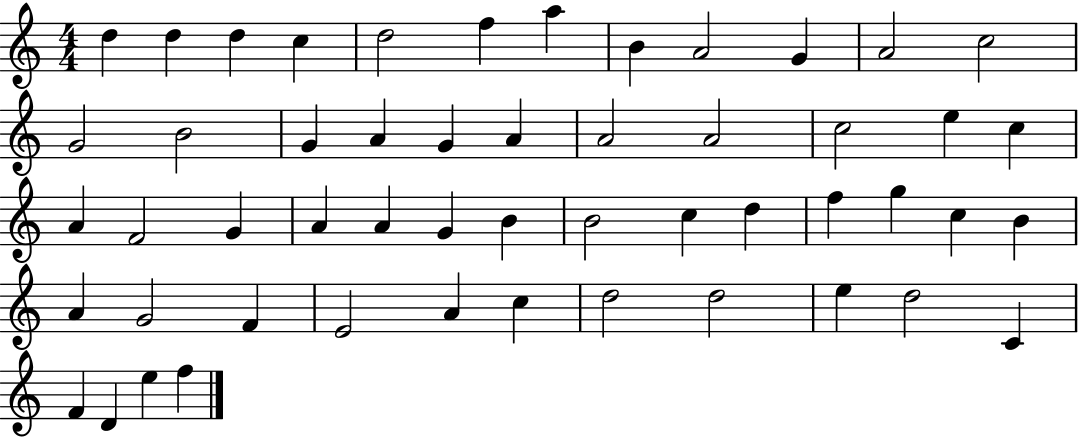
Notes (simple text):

D5/q D5/q D5/q C5/q D5/h F5/q A5/q B4/q A4/h G4/q A4/h C5/h G4/h B4/h G4/q A4/q G4/q A4/q A4/h A4/h C5/h E5/q C5/q A4/q F4/h G4/q A4/q A4/q G4/q B4/q B4/h C5/q D5/q F5/q G5/q C5/q B4/q A4/q G4/h F4/q E4/h A4/q C5/q D5/h D5/h E5/q D5/h C4/q F4/q D4/q E5/q F5/q